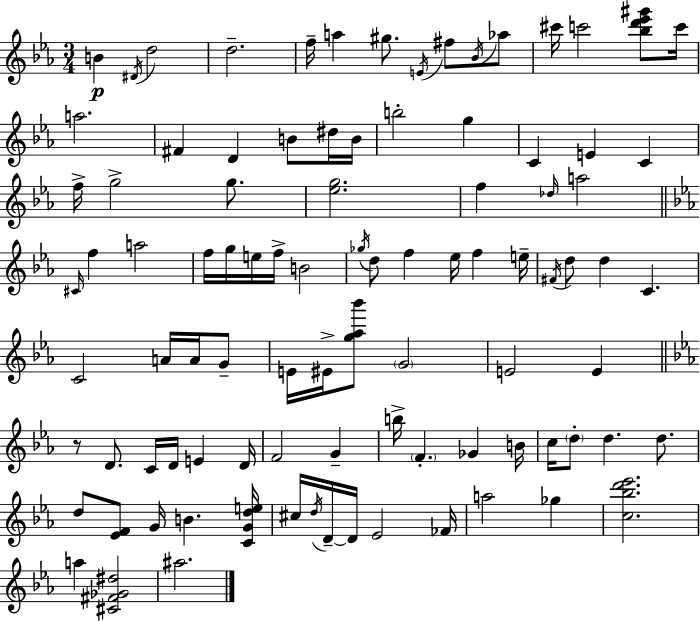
X:1
T:
M:3/4
L:1/8
K:Eb
!p!=B2 {/^D/2} =d4 | !tenuto!d6 | !tenuto!f/2 =a2 ^g3/2 {/=E/2} ^f {/B/2} _a | ^c'/2 =c'4 [bd'e'^g'] =c'/2 |
=a6 | ^F2 D2 =B ^d/2 =B/2 | .=b4 g2 | C2 =E2 C2 |
!accent!f/2 !accent!g4 g3/2 | [eg]6 | f2 {_d/2} =a4 ||
K:Eb
{^C/2} f2 =a4 | f/2 g/2 =e/2 !accent!f/2 =B4 | {/_g/2} d f2 e/2 f2 !tenuto!=e/2 | {/^F/2} d d2 C3 |
C4 =A/2 =A/2 !tenuto!G | =E/2 !accent!^E/2 [gab'] G4 | =E4 =E2 ||
K:Eb
z D3/2 C/2 D/2 =E2 D/2 | F4 !tenuto!G2 | !accent!=b/2 .F3 _G2 =B/2 | c/2 .d d3 d3/2 |
d [EF] G/2 =B3 [CGd=e]/2 | ^c/2 {/d/2} !tenuto!D/2- D/2 E4 _F/2 | =a4 _g2 | [cbd'e']6 |
=a2 [^C^F_G^d]4 | ^a6 |]